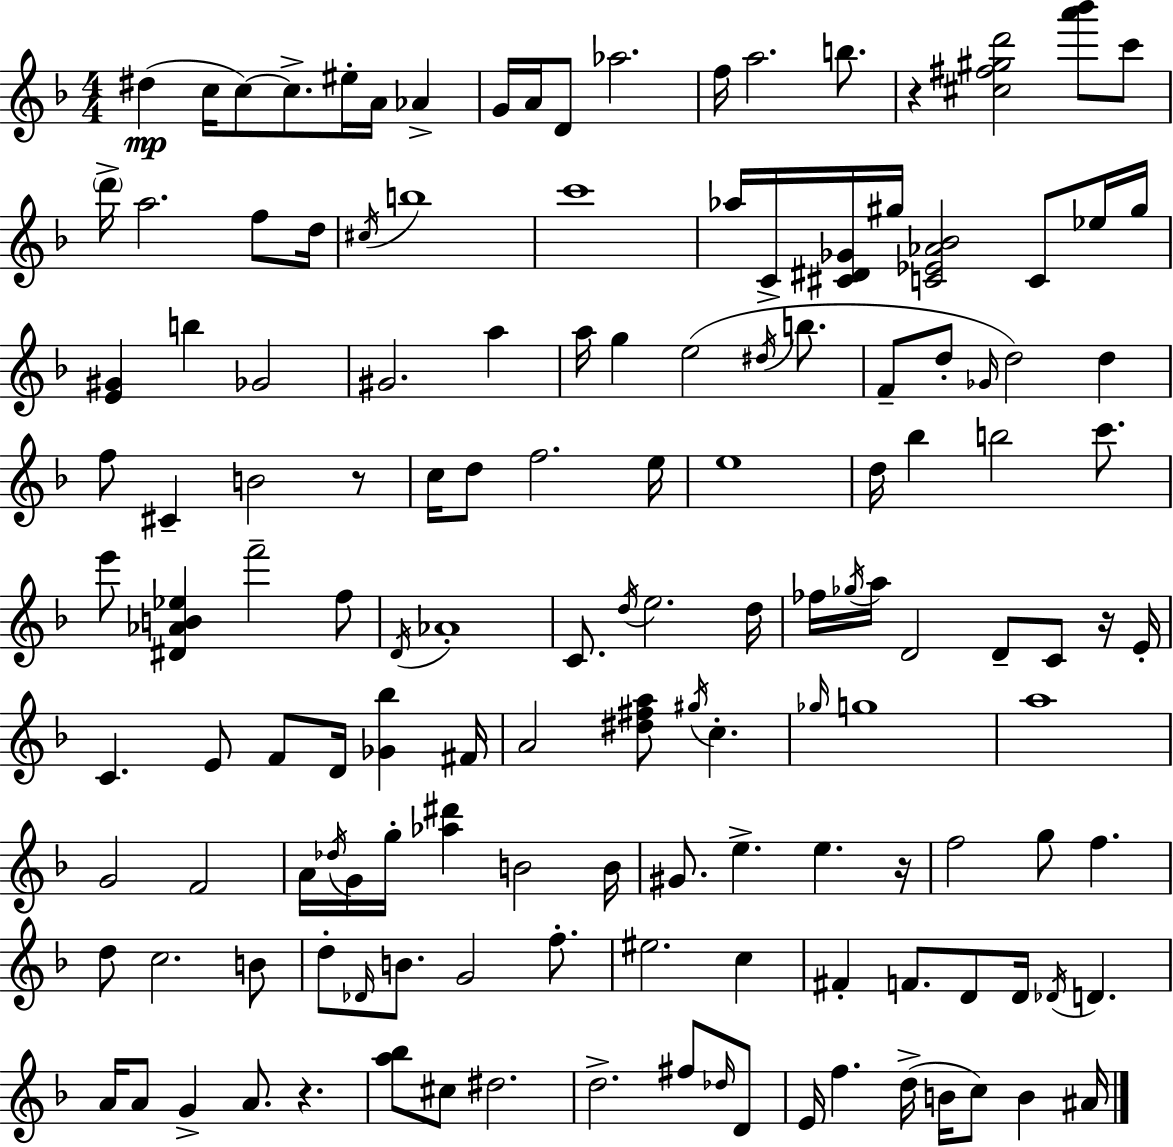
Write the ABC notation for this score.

X:1
T:
M:4/4
L:1/8
K:Dm
(!mp!^d2 c/2 c-) !accent!c3/2 .^e/2 A/2 !accent!_A2 | G/2 A/2 D _a6 | f/2 a6 =b3/2 | z2 [^c^f^gd']4 [a'b'] =c' |
!accent!d'/2 a6 f d/2 | {/^c/2} =b8 | c'8 | _a/2 !accent!C/2 [^C^D_G]/2 ^g/2 [=C_E_AB]4 =C _e/2 ^g/2 |
[E^G]2 =b2 _G4 | ^G6 a2 | a/2 g2 (e4 {/^d/2} =b3/2 | !tenuto!F .d {_G/2} d4) d2 |
f !tenuto!^C2 =B4 z | c/2 d f6 e/2 | e8 | d/2 b2 =b4 c'3/2 |
e' [^D_A=B_e]2 !tenuto!f'4 f | {/D/2} ._A8 | C3/2 {/d/2} e6 d/2 | _f/2 {/_g/2} a/2 D4 !tenuto!D C z/2 .E/2 |
C3 E F D/2 [_Gb]2 ^F/2 | A4 [^d^fa] {/^g/2} .c3 | {_g/2} =g8 | a8 |
G4 F4 | A/2 {/_d/2} G/2 .g/2 [_a^d']2 =B4 =B/2 | ^G3/2 !accent!e3 e3 z/2 | f4 g f3 |
d c6 =B | .d {_D/2} =B3/2 G4 .f3/2 | ^e6 c2 | .^F2 =F3/2 D D/2 {/_D/2} =D3 |
A/2 A !accent!G2 A3/2 z3 | [ab] ^c ^d6 | !accent!d6 ^f {_d/2} =D | E/2 f3 (!accent!d/2 =B/2 c) =B2 ^A/2 |]